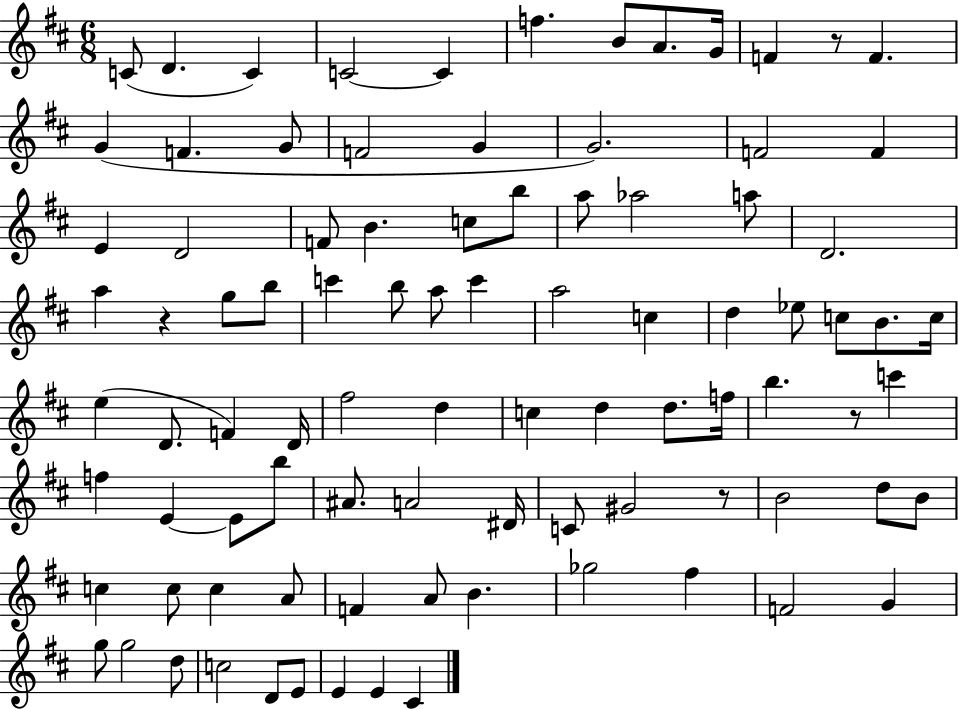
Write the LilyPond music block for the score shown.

{
  \clef treble
  \numericTimeSignature
  \time 6/8
  \key d \major
  c'8( d'4. c'4) | c'2~ c'4 | f''4. b'8 a'8. g'16 | f'4 r8 f'4. | \break g'4( f'4. g'8 | f'2 g'4 | g'2.) | f'2 f'4 | \break e'4 d'2 | f'8 b'4. c''8 b''8 | a''8 aes''2 a''8 | d'2. | \break a''4 r4 g''8 b''8 | c'''4 b''8 a''8 c'''4 | a''2 c''4 | d''4 ees''8 c''8 b'8. c''16 | \break e''4( d'8. f'4) d'16 | fis''2 d''4 | c''4 d''4 d''8. f''16 | b''4. r8 c'''4 | \break f''4 e'4~ e'8 b''8 | ais'8. a'2 dis'16 | c'8 gis'2 r8 | b'2 d''8 b'8 | \break c''4 c''8 c''4 a'8 | f'4 a'8 b'4. | ges''2 fis''4 | f'2 g'4 | \break g''8 g''2 d''8 | c''2 d'8 e'8 | e'4 e'4 cis'4 | \bar "|."
}